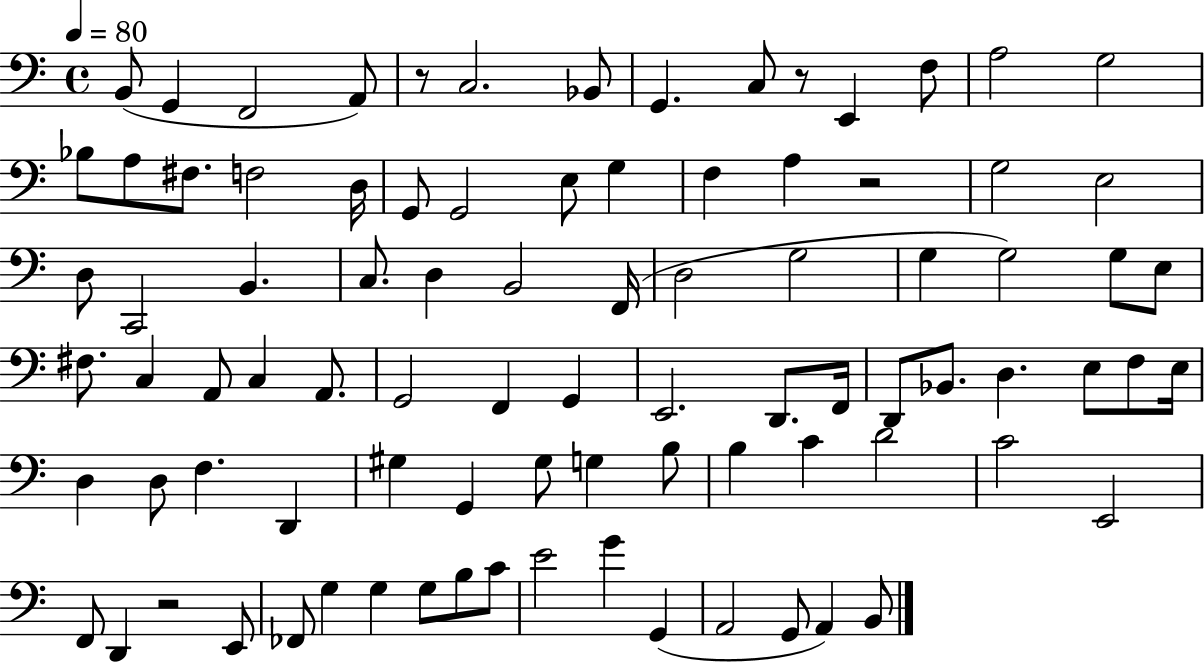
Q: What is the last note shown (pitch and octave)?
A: B2